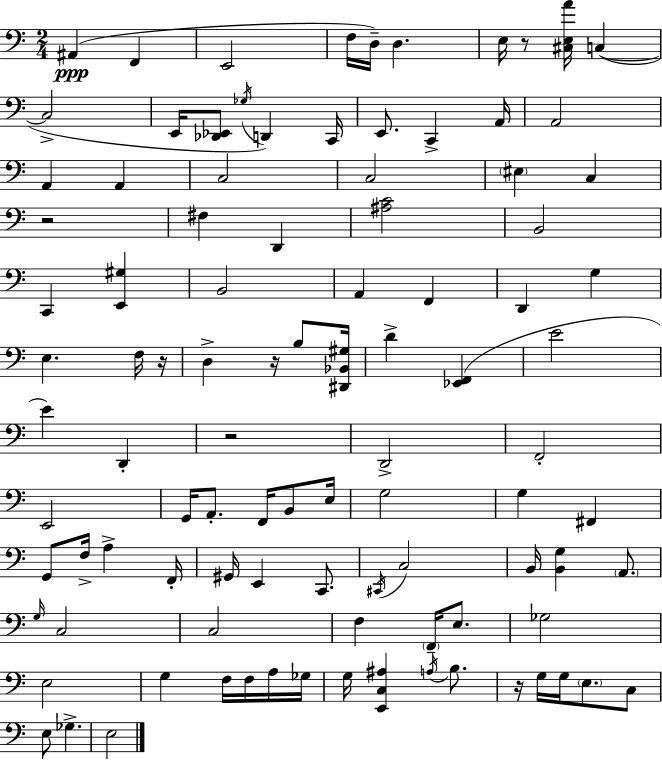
X:1
T:
M:2/4
L:1/8
K:Am clef=bass
(!ppp!^A,,2 F,,2 | E,,4 | F,/2 !tenuto!D,/2) D,3 | E,/2 z [^C,E,A]/2 (=C,2- |
!accent!C,4 | E,,/2 [_D,,_E,,] {/_G,/2} =D,,2) C,,/2 | E,,3/2 !accent!C,,2 A,,/2 | A,,4 |
A,,2 A,,2 | C,4 | C,4 | ^E,2 C,2 |
z4 | ^F,2 D,,2 | [^A,C]4 | B,,4 |
C,,2 [E,,^G,]2 | B,,4 | A,,2 F,,2 | D,,2 G,2 |
E,3 F,/2 z/2 | !accent!D,2 z/2 B, [^D,,_B,,^G,]/2 | !accent!D2 ([_E,,F,,]2 | E4 |
E2) .D,,2 | z4 | !accent!D,,4 | .F,,4 |
E,,4 | G,,/2 .A,,3/2 F,,/2 B,, E,/2 | G,4 | G,2 ^F,,2 |
G,, !accent!F,/2 !accent!A,2 .F,,/2 | ^G,,/2 E,,2 C,,3/2 | {/^C,,/2} =C,4 | B,,/2 [B,,G,]2 A,,3/2 |
{G,/2} C,4 | C,4 | F,2 !tenuto!F,,/2 E,3/2 | _G,4 |
E,4 | G,2 F,/2 F,/2 A,/2 _G,/2 | G,/2 [E,,C,^A,]2 {/=A,/2} B,3/2 | z/2 G,/2 G,/2 E,3/2 C, |
E, !accent!_G,3 | E,4 |]